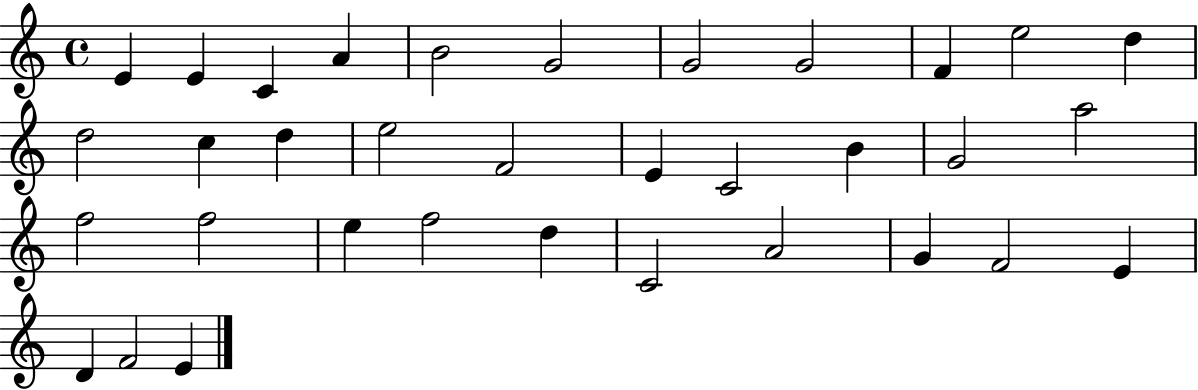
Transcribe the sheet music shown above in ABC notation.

X:1
T:
M:C
L:1/8
K:C
E2 E2 C2 A2 | B4 G4 | G4 G4 | F2 e4 d2 |
d4 c2 d2 | e4 F4 | E2 C4 B2 | G4 a4 |
f4 f4 | e2 f4 d2 | C4 A4 | G2 F4 E2 |
D2 F4 E2 |]